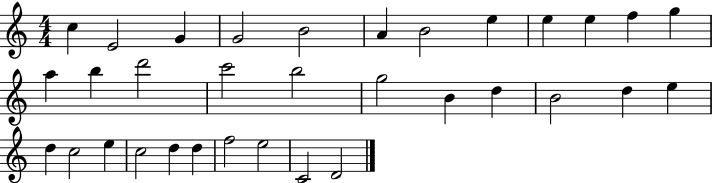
C5/q E4/h G4/q G4/h B4/h A4/q B4/h E5/q E5/q E5/q F5/q G5/q A5/q B5/q D6/h C6/h B5/h G5/h B4/q D5/q B4/h D5/q E5/q D5/q C5/h E5/q C5/h D5/q D5/q F5/h E5/h C4/h D4/h